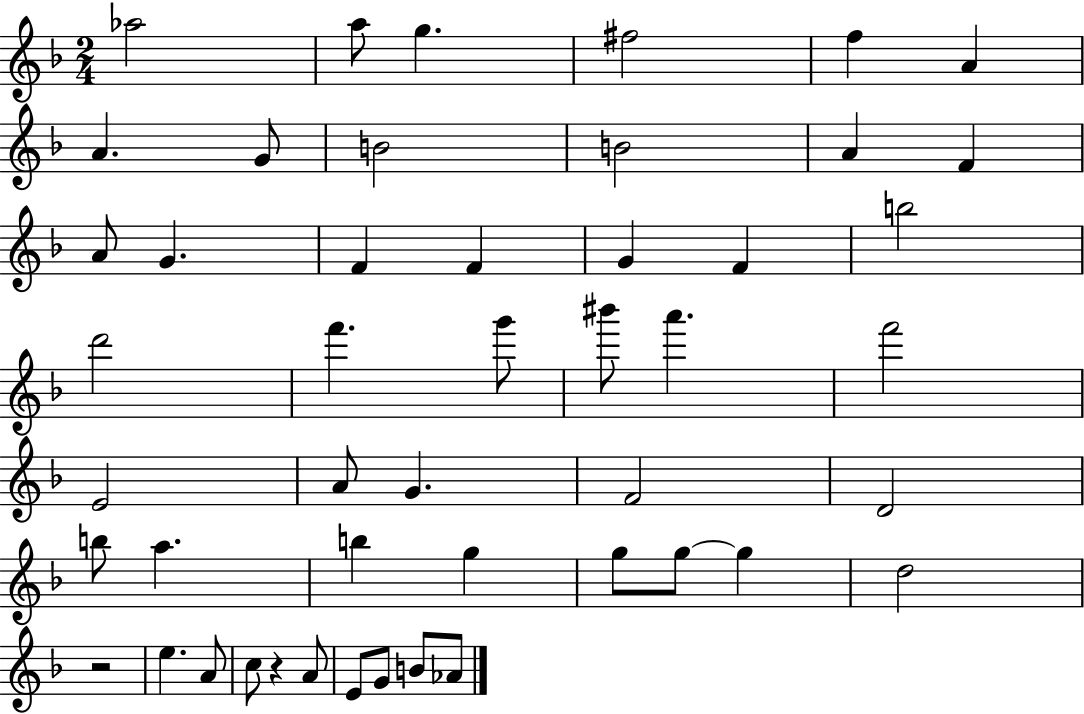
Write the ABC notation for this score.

X:1
T:
M:2/4
L:1/8
K:F
_a4 | a g3 | ^f4 | f2 A2 |
A3 G | =B4 | =B4 | A2 F2 |
A G3 | F2 F2 | G2 F2 | =b4 |
d'4 | f'3 g' | ^b' a'3 | f'4 |
E4 | A G3 | F4 | D4 |
=b a3 | =b2 g2 | g g- g2 | d4 |
z4 | e3 A | c z2 A | E G =B _A |]